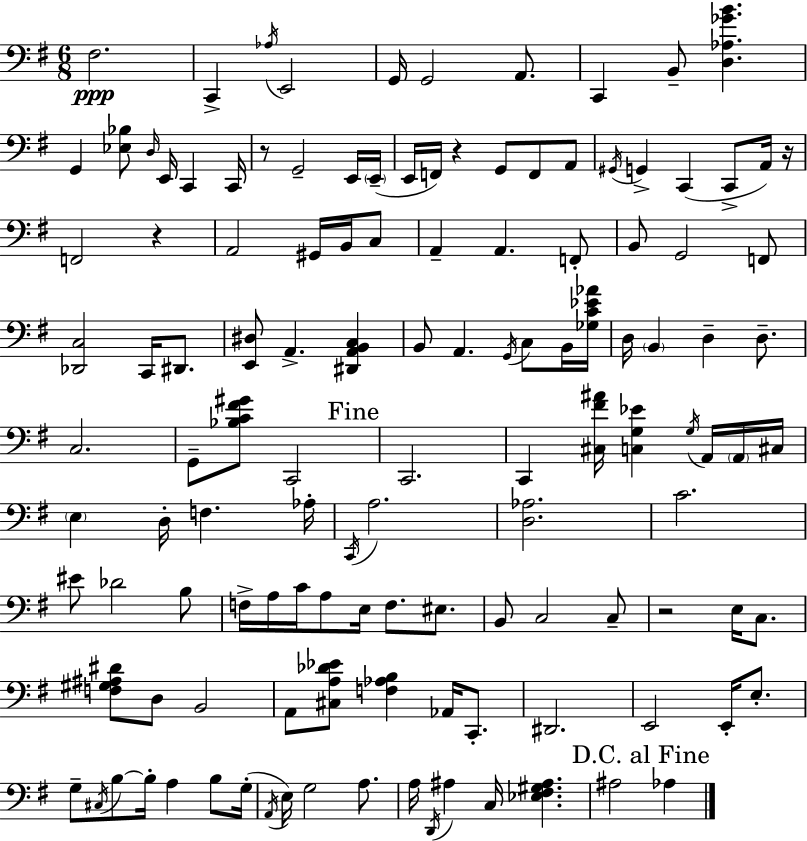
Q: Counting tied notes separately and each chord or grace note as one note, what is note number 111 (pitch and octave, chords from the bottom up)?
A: A2